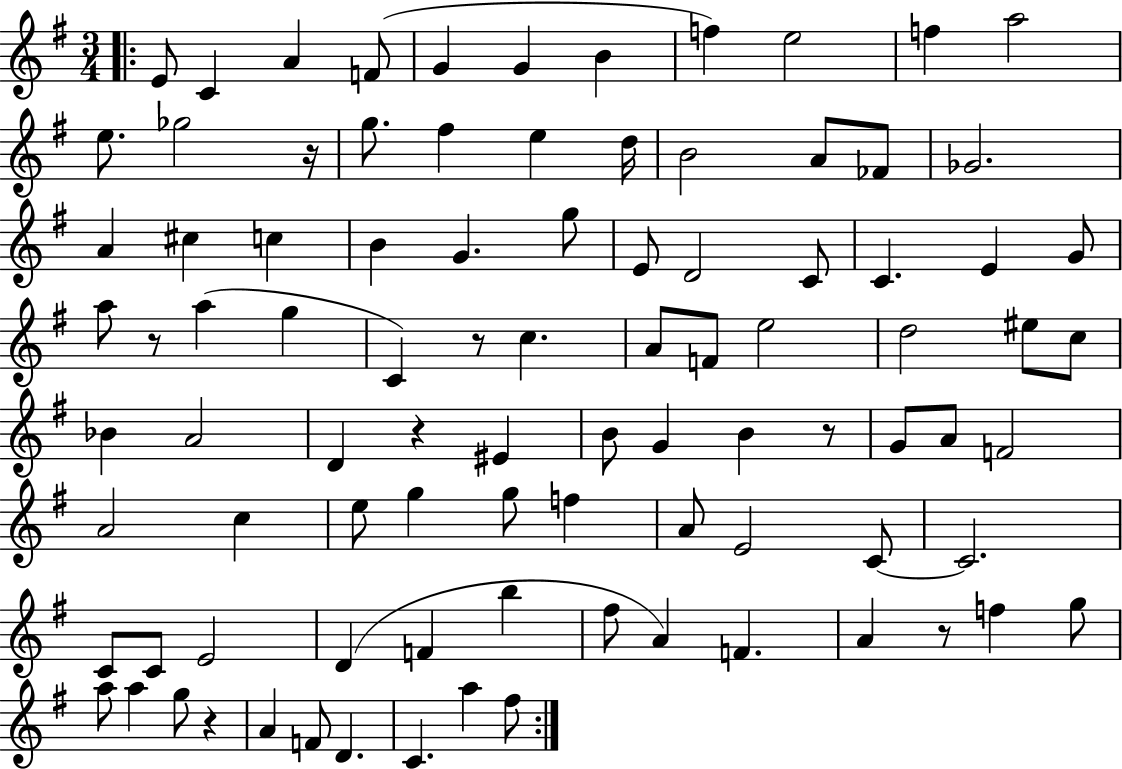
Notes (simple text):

E4/e C4/q A4/q F4/e G4/q G4/q B4/q F5/q E5/h F5/q A5/h E5/e. Gb5/h R/s G5/e. F#5/q E5/q D5/s B4/h A4/e Fb4/e Gb4/h. A4/q C#5/q C5/q B4/q G4/q. G5/e E4/e D4/h C4/e C4/q. E4/q G4/e A5/e R/e A5/q G5/q C4/q R/e C5/q. A4/e F4/e E5/h D5/h E#5/e C5/e Bb4/q A4/h D4/q R/q E#4/q B4/e G4/q B4/q R/e G4/e A4/e F4/h A4/h C5/q E5/e G5/q G5/e F5/q A4/e E4/h C4/e C4/h. C4/e C4/e E4/h D4/q F4/q B5/q F#5/e A4/q F4/q. A4/q R/e F5/q G5/e A5/e A5/q G5/e R/q A4/q F4/e D4/q. C4/q. A5/q F#5/e